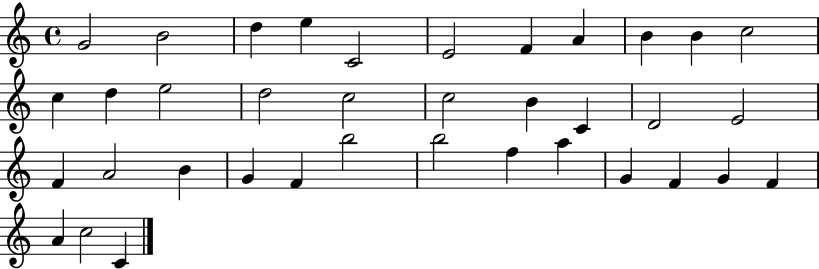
{
  \clef treble
  \time 4/4
  \defaultTimeSignature
  \key c \major
  g'2 b'2 | d''4 e''4 c'2 | e'2 f'4 a'4 | b'4 b'4 c''2 | \break c''4 d''4 e''2 | d''2 c''2 | c''2 b'4 c'4 | d'2 e'2 | \break f'4 a'2 b'4 | g'4 f'4 b''2 | b''2 f''4 a''4 | g'4 f'4 g'4 f'4 | \break a'4 c''2 c'4 | \bar "|."
}